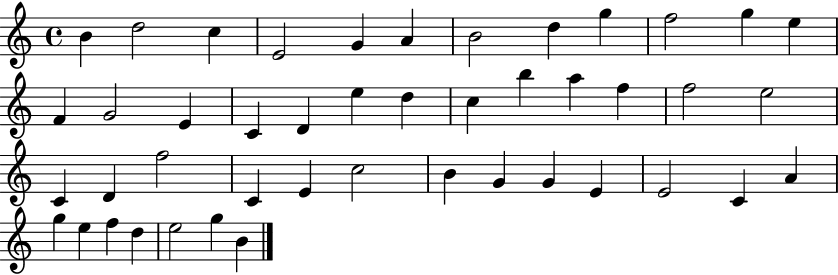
B4/q D5/h C5/q E4/h G4/q A4/q B4/h D5/q G5/q F5/h G5/q E5/q F4/q G4/h E4/q C4/q D4/q E5/q D5/q C5/q B5/q A5/q F5/q F5/h E5/h C4/q D4/q F5/h C4/q E4/q C5/h B4/q G4/q G4/q E4/q E4/h C4/q A4/q G5/q E5/q F5/q D5/q E5/h G5/q B4/q